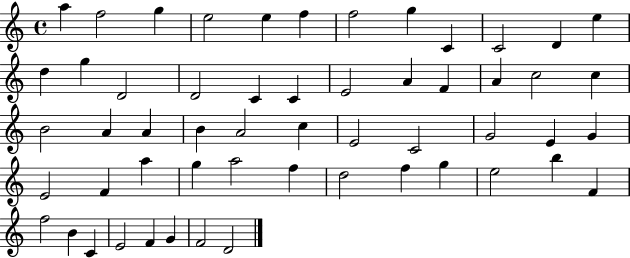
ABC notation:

X:1
T:
M:C
L:1/8
K:C
a2 f4 g2 | e4 e2 f2 | f4 g2 C2 | C4 D2 e2 |
d2 g2 D4 | D4 C2 C2 | E4 A2 F2 | A2 c4 c2 |
B4 A2 A2 | B2 A4 c2 | E4 C4 | G4 E2 G2 |
E4 F2 a2 | g2 a4 f2 | d4 f2 g2 | e4 b2 F2 |
f4 B2 C2 | E4 F2 G2 | F4 D4 |]